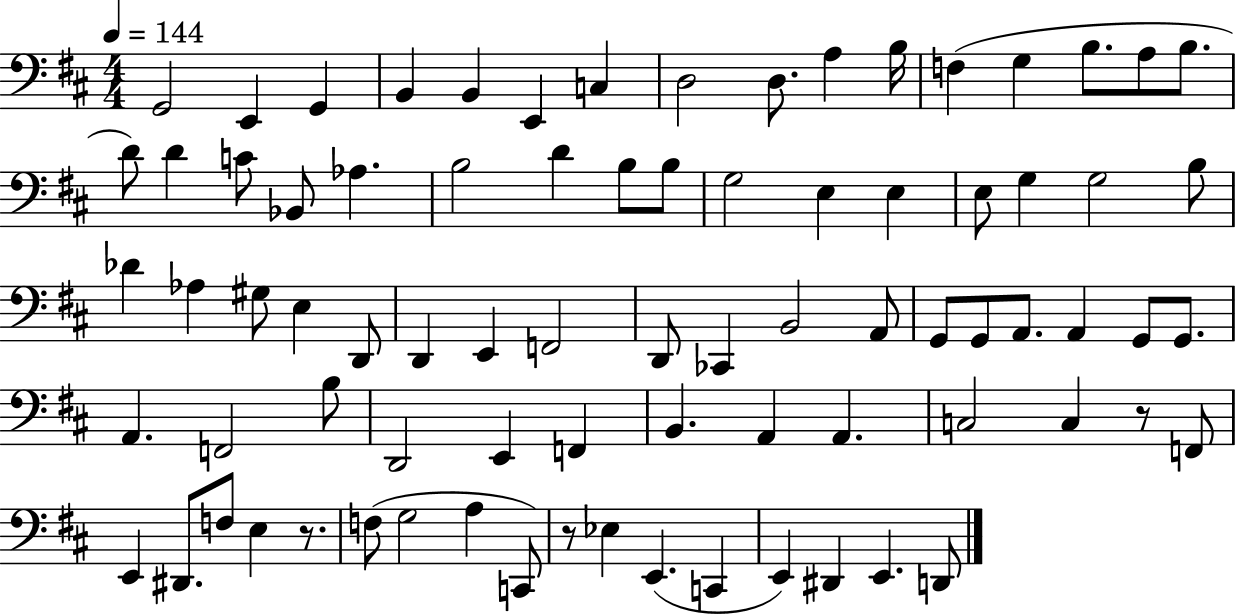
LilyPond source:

{
  \clef bass
  \numericTimeSignature
  \time 4/4
  \key d \major
  \tempo 4 = 144
  g,2 e,4 g,4 | b,4 b,4 e,4 c4 | d2 d8. a4 b16 | f4( g4 b8. a8 b8. | \break d'8) d'4 c'8 bes,8 aes4. | b2 d'4 b8 b8 | g2 e4 e4 | e8 g4 g2 b8 | \break des'4 aes4 gis8 e4 d,8 | d,4 e,4 f,2 | d,8 ces,4 b,2 a,8 | g,8 g,8 a,8. a,4 g,8 g,8. | \break a,4. f,2 b8 | d,2 e,4 f,4 | b,4. a,4 a,4. | c2 c4 r8 f,8 | \break e,4 dis,8. f8 e4 r8. | f8( g2 a4 c,8) | r8 ees4 e,4.( c,4 | e,4) dis,4 e,4. d,8 | \break \bar "|."
}